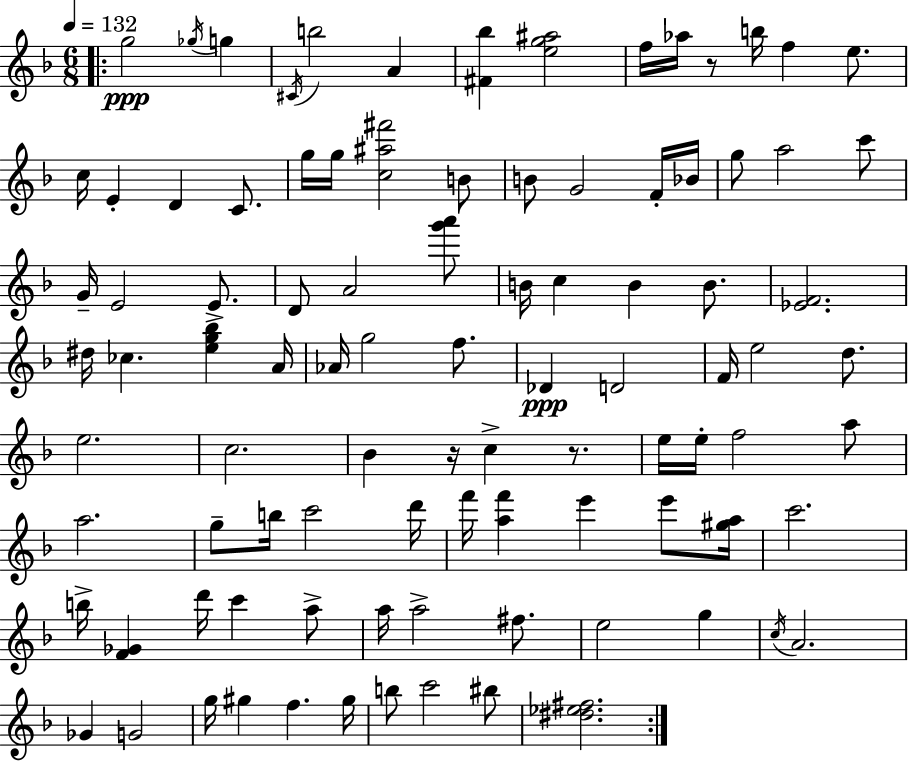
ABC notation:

X:1
T:
M:6/8
L:1/8
Q:1/4=132
K:F
|: !ppp!g4 {/_g/2} =g2 | {/^C/2} =b4 A2 | [^Fb]2 [eg^a]4 | f/2 _a/2 z =b/2 f2 e3/2 |
c/2 .E2 D2 C3/2 | g/2 g/2 [c^a^f']4 =B | =B G4 .F/2 _B/2 | g a4 c' |
!tenuto!G/2 E4 !accent!E3/2 | D A4 [g'a'] | =B/2 c2 =B2 =B3/2 | [_EF]6 |
^d/2 _c3 [egb]2 A/2 | _A/2 g4 f3/2 | !ppp!_D2 =D4 | F/2 e4 d3/2 |
e6 | c6 | B2 z/2 !accent!c2 z3/2 | e/2 .e/2 f4 a |
a6 | !tenuto!g =b/2 c'4 d'/2 | f'/2 [af']2 e'2 e' [^ga]/2 | c'6 |
!accent!=b/2 [F_G]2 d'/2 c'2 !accent!a | a/2 !accent!a4 ^f3/2 | e4 g2 | {/c/2} A6 |
_G2 =G4 | g/2 ^g2 f3 ^g/2 | =b c'4 ^b | [^d_e^f]6 :|